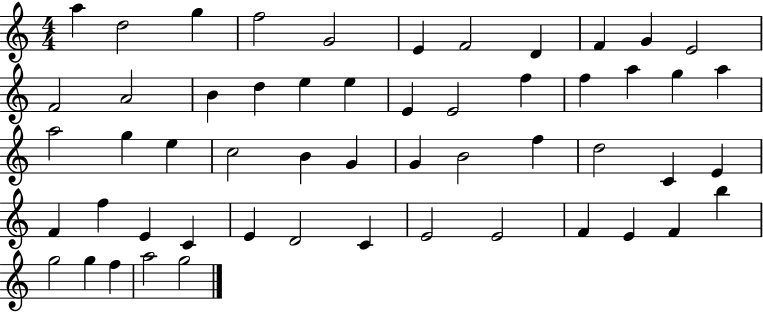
A5/q D5/h G5/q F5/h G4/h E4/q F4/h D4/q F4/q G4/q E4/h F4/h A4/h B4/q D5/q E5/q E5/q E4/q E4/h F5/q F5/q A5/q G5/q A5/q A5/h G5/q E5/q C5/h B4/q G4/q G4/q B4/h F5/q D5/h C4/q E4/q F4/q F5/q E4/q C4/q E4/q D4/h C4/q E4/h E4/h F4/q E4/q F4/q B5/q G5/h G5/q F5/q A5/h G5/h